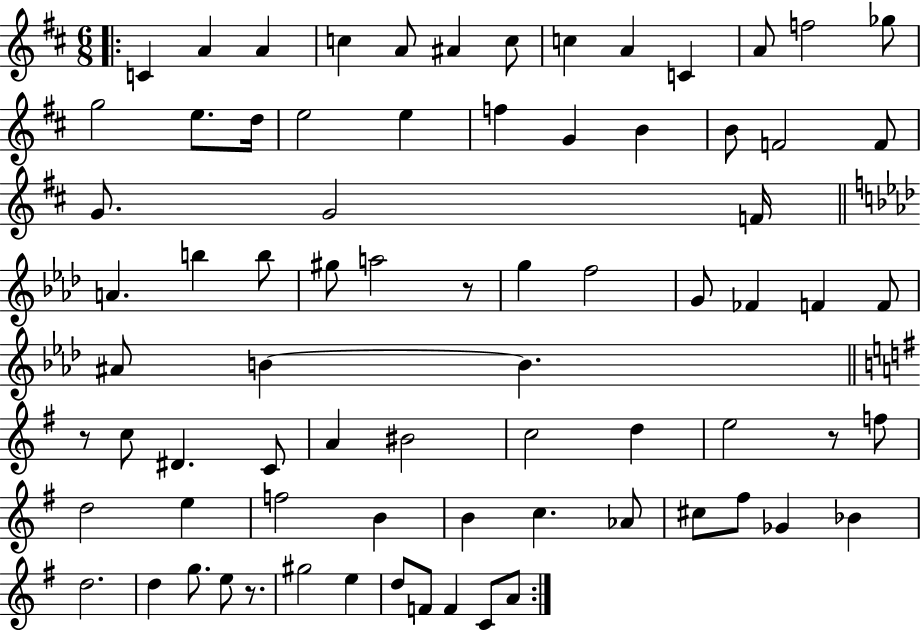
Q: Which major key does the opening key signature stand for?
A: D major